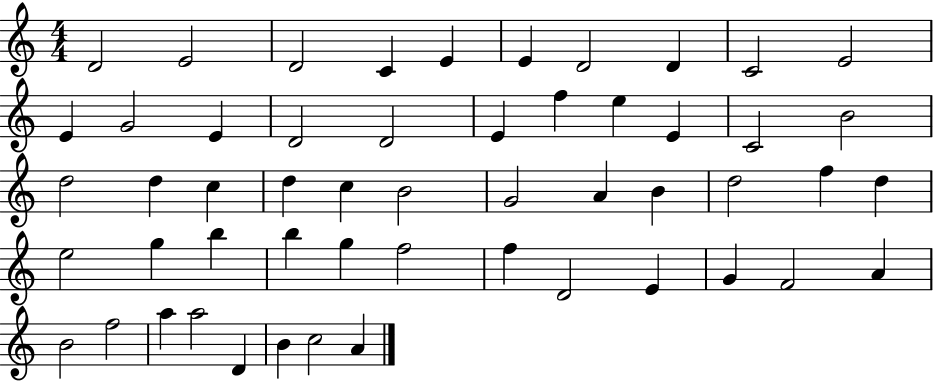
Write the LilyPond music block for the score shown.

{
  \clef treble
  \numericTimeSignature
  \time 4/4
  \key c \major
  d'2 e'2 | d'2 c'4 e'4 | e'4 d'2 d'4 | c'2 e'2 | \break e'4 g'2 e'4 | d'2 d'2 | e'4 f''4 e''4 e'4 | c'2 b'2 | \break d''2 d''4 c''4 | d''4 c''4 b'2 | g'2 a'4 b'4 | d''2 f''4 d''4 | \break e''2 g''4 b''4 | b''4 g''4 f''2 | f''4 d'2 e'4 | g'4 f'2 a'4 | \break b'2 f''2 | a''4 a''2 d'4 | b'4 c''2 a'4 | \bar "|."
}